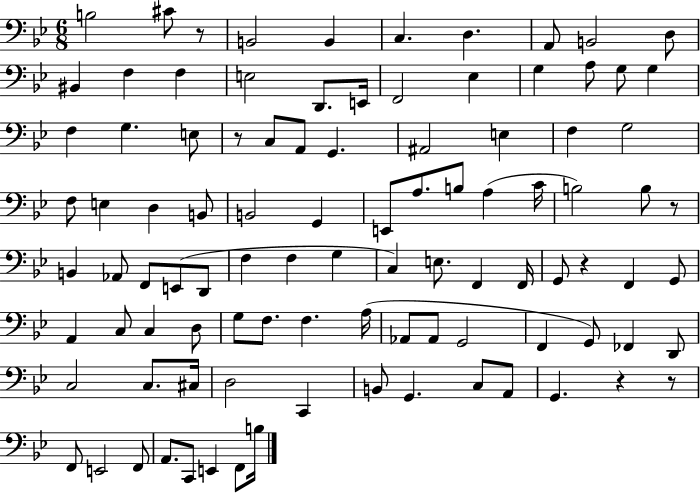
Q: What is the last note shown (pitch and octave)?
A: B3